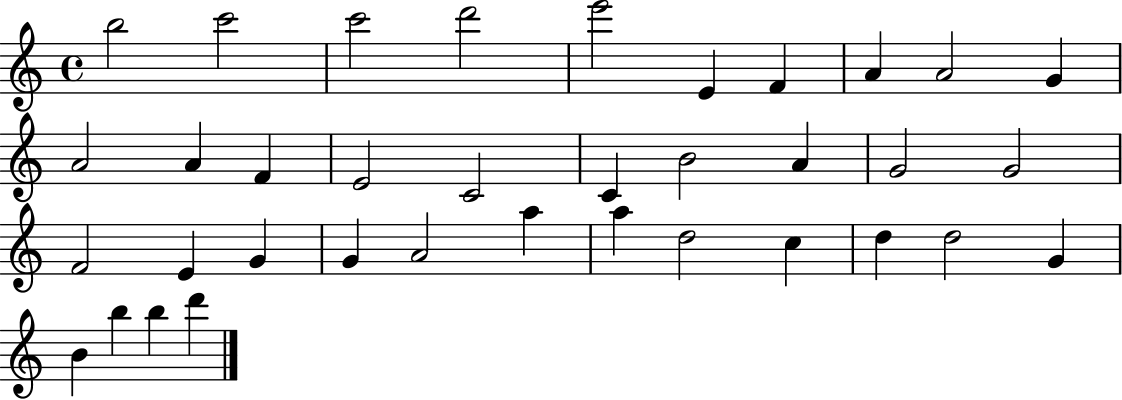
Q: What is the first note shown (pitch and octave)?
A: B5